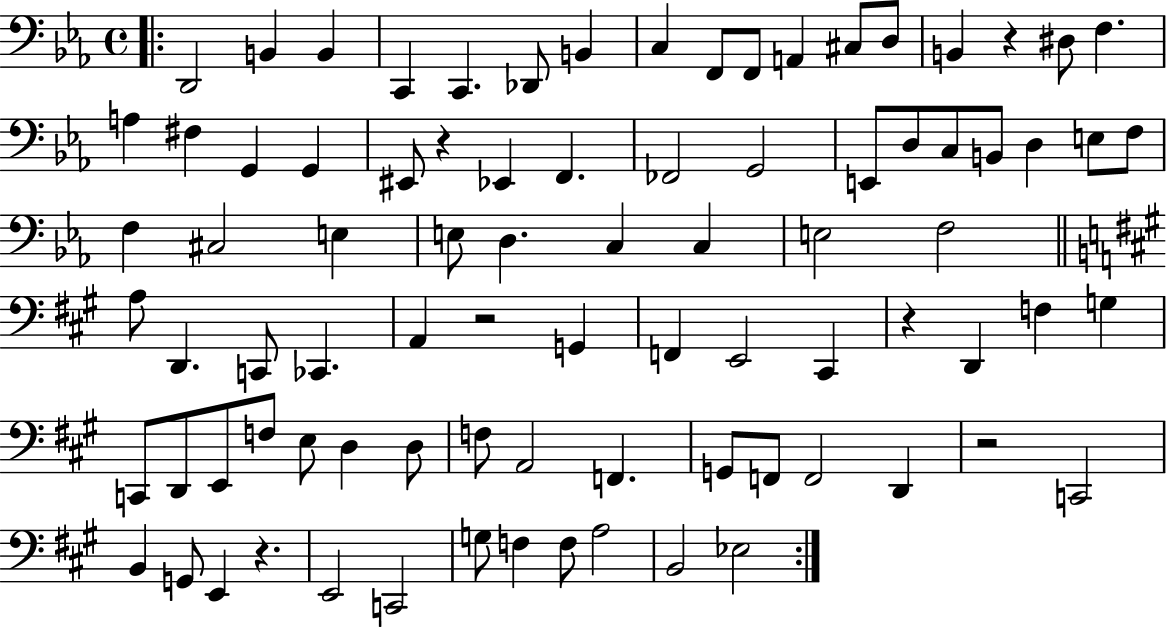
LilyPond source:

{
  \clef bass
  \time 4/4
  \defaultTimeSignature
  \key ees \major
  \repeat volta 2 { \bar ".|:" d,2 b,4 b,4 | c,4 c,4. des,8 b,4 | c4 f,8 f,8 a,4 cis8 d8 | b,4 r4 dis8 f4. | \break a4 fis4 g,4 g,4 | eis,8 r4 ees,4 f,4. | fes,2 g,2 | e,8 d8 c8 b,8 d4 e8 f8 | \break f4 cis2 e4 | e8 d4. c4 c4 | e2 f2 | \bar "||" \break \key a \major a8 d,4. c,8 ces,4. | a,4 r2 g,4 | f,4 e,2 cis,4 | r4 d,4 f4 g4 | \break c,8 d,8 e,8 f8 e8 d4 d8 | f8 a,2 f,4. | g,8 f,8 f,2 d,4 | r2 c,2 | \break b,4 g,8 e,4 r4. | e,2 c,2 | g8 f4 f8 a2 | b,2 ees2 | \break }
}